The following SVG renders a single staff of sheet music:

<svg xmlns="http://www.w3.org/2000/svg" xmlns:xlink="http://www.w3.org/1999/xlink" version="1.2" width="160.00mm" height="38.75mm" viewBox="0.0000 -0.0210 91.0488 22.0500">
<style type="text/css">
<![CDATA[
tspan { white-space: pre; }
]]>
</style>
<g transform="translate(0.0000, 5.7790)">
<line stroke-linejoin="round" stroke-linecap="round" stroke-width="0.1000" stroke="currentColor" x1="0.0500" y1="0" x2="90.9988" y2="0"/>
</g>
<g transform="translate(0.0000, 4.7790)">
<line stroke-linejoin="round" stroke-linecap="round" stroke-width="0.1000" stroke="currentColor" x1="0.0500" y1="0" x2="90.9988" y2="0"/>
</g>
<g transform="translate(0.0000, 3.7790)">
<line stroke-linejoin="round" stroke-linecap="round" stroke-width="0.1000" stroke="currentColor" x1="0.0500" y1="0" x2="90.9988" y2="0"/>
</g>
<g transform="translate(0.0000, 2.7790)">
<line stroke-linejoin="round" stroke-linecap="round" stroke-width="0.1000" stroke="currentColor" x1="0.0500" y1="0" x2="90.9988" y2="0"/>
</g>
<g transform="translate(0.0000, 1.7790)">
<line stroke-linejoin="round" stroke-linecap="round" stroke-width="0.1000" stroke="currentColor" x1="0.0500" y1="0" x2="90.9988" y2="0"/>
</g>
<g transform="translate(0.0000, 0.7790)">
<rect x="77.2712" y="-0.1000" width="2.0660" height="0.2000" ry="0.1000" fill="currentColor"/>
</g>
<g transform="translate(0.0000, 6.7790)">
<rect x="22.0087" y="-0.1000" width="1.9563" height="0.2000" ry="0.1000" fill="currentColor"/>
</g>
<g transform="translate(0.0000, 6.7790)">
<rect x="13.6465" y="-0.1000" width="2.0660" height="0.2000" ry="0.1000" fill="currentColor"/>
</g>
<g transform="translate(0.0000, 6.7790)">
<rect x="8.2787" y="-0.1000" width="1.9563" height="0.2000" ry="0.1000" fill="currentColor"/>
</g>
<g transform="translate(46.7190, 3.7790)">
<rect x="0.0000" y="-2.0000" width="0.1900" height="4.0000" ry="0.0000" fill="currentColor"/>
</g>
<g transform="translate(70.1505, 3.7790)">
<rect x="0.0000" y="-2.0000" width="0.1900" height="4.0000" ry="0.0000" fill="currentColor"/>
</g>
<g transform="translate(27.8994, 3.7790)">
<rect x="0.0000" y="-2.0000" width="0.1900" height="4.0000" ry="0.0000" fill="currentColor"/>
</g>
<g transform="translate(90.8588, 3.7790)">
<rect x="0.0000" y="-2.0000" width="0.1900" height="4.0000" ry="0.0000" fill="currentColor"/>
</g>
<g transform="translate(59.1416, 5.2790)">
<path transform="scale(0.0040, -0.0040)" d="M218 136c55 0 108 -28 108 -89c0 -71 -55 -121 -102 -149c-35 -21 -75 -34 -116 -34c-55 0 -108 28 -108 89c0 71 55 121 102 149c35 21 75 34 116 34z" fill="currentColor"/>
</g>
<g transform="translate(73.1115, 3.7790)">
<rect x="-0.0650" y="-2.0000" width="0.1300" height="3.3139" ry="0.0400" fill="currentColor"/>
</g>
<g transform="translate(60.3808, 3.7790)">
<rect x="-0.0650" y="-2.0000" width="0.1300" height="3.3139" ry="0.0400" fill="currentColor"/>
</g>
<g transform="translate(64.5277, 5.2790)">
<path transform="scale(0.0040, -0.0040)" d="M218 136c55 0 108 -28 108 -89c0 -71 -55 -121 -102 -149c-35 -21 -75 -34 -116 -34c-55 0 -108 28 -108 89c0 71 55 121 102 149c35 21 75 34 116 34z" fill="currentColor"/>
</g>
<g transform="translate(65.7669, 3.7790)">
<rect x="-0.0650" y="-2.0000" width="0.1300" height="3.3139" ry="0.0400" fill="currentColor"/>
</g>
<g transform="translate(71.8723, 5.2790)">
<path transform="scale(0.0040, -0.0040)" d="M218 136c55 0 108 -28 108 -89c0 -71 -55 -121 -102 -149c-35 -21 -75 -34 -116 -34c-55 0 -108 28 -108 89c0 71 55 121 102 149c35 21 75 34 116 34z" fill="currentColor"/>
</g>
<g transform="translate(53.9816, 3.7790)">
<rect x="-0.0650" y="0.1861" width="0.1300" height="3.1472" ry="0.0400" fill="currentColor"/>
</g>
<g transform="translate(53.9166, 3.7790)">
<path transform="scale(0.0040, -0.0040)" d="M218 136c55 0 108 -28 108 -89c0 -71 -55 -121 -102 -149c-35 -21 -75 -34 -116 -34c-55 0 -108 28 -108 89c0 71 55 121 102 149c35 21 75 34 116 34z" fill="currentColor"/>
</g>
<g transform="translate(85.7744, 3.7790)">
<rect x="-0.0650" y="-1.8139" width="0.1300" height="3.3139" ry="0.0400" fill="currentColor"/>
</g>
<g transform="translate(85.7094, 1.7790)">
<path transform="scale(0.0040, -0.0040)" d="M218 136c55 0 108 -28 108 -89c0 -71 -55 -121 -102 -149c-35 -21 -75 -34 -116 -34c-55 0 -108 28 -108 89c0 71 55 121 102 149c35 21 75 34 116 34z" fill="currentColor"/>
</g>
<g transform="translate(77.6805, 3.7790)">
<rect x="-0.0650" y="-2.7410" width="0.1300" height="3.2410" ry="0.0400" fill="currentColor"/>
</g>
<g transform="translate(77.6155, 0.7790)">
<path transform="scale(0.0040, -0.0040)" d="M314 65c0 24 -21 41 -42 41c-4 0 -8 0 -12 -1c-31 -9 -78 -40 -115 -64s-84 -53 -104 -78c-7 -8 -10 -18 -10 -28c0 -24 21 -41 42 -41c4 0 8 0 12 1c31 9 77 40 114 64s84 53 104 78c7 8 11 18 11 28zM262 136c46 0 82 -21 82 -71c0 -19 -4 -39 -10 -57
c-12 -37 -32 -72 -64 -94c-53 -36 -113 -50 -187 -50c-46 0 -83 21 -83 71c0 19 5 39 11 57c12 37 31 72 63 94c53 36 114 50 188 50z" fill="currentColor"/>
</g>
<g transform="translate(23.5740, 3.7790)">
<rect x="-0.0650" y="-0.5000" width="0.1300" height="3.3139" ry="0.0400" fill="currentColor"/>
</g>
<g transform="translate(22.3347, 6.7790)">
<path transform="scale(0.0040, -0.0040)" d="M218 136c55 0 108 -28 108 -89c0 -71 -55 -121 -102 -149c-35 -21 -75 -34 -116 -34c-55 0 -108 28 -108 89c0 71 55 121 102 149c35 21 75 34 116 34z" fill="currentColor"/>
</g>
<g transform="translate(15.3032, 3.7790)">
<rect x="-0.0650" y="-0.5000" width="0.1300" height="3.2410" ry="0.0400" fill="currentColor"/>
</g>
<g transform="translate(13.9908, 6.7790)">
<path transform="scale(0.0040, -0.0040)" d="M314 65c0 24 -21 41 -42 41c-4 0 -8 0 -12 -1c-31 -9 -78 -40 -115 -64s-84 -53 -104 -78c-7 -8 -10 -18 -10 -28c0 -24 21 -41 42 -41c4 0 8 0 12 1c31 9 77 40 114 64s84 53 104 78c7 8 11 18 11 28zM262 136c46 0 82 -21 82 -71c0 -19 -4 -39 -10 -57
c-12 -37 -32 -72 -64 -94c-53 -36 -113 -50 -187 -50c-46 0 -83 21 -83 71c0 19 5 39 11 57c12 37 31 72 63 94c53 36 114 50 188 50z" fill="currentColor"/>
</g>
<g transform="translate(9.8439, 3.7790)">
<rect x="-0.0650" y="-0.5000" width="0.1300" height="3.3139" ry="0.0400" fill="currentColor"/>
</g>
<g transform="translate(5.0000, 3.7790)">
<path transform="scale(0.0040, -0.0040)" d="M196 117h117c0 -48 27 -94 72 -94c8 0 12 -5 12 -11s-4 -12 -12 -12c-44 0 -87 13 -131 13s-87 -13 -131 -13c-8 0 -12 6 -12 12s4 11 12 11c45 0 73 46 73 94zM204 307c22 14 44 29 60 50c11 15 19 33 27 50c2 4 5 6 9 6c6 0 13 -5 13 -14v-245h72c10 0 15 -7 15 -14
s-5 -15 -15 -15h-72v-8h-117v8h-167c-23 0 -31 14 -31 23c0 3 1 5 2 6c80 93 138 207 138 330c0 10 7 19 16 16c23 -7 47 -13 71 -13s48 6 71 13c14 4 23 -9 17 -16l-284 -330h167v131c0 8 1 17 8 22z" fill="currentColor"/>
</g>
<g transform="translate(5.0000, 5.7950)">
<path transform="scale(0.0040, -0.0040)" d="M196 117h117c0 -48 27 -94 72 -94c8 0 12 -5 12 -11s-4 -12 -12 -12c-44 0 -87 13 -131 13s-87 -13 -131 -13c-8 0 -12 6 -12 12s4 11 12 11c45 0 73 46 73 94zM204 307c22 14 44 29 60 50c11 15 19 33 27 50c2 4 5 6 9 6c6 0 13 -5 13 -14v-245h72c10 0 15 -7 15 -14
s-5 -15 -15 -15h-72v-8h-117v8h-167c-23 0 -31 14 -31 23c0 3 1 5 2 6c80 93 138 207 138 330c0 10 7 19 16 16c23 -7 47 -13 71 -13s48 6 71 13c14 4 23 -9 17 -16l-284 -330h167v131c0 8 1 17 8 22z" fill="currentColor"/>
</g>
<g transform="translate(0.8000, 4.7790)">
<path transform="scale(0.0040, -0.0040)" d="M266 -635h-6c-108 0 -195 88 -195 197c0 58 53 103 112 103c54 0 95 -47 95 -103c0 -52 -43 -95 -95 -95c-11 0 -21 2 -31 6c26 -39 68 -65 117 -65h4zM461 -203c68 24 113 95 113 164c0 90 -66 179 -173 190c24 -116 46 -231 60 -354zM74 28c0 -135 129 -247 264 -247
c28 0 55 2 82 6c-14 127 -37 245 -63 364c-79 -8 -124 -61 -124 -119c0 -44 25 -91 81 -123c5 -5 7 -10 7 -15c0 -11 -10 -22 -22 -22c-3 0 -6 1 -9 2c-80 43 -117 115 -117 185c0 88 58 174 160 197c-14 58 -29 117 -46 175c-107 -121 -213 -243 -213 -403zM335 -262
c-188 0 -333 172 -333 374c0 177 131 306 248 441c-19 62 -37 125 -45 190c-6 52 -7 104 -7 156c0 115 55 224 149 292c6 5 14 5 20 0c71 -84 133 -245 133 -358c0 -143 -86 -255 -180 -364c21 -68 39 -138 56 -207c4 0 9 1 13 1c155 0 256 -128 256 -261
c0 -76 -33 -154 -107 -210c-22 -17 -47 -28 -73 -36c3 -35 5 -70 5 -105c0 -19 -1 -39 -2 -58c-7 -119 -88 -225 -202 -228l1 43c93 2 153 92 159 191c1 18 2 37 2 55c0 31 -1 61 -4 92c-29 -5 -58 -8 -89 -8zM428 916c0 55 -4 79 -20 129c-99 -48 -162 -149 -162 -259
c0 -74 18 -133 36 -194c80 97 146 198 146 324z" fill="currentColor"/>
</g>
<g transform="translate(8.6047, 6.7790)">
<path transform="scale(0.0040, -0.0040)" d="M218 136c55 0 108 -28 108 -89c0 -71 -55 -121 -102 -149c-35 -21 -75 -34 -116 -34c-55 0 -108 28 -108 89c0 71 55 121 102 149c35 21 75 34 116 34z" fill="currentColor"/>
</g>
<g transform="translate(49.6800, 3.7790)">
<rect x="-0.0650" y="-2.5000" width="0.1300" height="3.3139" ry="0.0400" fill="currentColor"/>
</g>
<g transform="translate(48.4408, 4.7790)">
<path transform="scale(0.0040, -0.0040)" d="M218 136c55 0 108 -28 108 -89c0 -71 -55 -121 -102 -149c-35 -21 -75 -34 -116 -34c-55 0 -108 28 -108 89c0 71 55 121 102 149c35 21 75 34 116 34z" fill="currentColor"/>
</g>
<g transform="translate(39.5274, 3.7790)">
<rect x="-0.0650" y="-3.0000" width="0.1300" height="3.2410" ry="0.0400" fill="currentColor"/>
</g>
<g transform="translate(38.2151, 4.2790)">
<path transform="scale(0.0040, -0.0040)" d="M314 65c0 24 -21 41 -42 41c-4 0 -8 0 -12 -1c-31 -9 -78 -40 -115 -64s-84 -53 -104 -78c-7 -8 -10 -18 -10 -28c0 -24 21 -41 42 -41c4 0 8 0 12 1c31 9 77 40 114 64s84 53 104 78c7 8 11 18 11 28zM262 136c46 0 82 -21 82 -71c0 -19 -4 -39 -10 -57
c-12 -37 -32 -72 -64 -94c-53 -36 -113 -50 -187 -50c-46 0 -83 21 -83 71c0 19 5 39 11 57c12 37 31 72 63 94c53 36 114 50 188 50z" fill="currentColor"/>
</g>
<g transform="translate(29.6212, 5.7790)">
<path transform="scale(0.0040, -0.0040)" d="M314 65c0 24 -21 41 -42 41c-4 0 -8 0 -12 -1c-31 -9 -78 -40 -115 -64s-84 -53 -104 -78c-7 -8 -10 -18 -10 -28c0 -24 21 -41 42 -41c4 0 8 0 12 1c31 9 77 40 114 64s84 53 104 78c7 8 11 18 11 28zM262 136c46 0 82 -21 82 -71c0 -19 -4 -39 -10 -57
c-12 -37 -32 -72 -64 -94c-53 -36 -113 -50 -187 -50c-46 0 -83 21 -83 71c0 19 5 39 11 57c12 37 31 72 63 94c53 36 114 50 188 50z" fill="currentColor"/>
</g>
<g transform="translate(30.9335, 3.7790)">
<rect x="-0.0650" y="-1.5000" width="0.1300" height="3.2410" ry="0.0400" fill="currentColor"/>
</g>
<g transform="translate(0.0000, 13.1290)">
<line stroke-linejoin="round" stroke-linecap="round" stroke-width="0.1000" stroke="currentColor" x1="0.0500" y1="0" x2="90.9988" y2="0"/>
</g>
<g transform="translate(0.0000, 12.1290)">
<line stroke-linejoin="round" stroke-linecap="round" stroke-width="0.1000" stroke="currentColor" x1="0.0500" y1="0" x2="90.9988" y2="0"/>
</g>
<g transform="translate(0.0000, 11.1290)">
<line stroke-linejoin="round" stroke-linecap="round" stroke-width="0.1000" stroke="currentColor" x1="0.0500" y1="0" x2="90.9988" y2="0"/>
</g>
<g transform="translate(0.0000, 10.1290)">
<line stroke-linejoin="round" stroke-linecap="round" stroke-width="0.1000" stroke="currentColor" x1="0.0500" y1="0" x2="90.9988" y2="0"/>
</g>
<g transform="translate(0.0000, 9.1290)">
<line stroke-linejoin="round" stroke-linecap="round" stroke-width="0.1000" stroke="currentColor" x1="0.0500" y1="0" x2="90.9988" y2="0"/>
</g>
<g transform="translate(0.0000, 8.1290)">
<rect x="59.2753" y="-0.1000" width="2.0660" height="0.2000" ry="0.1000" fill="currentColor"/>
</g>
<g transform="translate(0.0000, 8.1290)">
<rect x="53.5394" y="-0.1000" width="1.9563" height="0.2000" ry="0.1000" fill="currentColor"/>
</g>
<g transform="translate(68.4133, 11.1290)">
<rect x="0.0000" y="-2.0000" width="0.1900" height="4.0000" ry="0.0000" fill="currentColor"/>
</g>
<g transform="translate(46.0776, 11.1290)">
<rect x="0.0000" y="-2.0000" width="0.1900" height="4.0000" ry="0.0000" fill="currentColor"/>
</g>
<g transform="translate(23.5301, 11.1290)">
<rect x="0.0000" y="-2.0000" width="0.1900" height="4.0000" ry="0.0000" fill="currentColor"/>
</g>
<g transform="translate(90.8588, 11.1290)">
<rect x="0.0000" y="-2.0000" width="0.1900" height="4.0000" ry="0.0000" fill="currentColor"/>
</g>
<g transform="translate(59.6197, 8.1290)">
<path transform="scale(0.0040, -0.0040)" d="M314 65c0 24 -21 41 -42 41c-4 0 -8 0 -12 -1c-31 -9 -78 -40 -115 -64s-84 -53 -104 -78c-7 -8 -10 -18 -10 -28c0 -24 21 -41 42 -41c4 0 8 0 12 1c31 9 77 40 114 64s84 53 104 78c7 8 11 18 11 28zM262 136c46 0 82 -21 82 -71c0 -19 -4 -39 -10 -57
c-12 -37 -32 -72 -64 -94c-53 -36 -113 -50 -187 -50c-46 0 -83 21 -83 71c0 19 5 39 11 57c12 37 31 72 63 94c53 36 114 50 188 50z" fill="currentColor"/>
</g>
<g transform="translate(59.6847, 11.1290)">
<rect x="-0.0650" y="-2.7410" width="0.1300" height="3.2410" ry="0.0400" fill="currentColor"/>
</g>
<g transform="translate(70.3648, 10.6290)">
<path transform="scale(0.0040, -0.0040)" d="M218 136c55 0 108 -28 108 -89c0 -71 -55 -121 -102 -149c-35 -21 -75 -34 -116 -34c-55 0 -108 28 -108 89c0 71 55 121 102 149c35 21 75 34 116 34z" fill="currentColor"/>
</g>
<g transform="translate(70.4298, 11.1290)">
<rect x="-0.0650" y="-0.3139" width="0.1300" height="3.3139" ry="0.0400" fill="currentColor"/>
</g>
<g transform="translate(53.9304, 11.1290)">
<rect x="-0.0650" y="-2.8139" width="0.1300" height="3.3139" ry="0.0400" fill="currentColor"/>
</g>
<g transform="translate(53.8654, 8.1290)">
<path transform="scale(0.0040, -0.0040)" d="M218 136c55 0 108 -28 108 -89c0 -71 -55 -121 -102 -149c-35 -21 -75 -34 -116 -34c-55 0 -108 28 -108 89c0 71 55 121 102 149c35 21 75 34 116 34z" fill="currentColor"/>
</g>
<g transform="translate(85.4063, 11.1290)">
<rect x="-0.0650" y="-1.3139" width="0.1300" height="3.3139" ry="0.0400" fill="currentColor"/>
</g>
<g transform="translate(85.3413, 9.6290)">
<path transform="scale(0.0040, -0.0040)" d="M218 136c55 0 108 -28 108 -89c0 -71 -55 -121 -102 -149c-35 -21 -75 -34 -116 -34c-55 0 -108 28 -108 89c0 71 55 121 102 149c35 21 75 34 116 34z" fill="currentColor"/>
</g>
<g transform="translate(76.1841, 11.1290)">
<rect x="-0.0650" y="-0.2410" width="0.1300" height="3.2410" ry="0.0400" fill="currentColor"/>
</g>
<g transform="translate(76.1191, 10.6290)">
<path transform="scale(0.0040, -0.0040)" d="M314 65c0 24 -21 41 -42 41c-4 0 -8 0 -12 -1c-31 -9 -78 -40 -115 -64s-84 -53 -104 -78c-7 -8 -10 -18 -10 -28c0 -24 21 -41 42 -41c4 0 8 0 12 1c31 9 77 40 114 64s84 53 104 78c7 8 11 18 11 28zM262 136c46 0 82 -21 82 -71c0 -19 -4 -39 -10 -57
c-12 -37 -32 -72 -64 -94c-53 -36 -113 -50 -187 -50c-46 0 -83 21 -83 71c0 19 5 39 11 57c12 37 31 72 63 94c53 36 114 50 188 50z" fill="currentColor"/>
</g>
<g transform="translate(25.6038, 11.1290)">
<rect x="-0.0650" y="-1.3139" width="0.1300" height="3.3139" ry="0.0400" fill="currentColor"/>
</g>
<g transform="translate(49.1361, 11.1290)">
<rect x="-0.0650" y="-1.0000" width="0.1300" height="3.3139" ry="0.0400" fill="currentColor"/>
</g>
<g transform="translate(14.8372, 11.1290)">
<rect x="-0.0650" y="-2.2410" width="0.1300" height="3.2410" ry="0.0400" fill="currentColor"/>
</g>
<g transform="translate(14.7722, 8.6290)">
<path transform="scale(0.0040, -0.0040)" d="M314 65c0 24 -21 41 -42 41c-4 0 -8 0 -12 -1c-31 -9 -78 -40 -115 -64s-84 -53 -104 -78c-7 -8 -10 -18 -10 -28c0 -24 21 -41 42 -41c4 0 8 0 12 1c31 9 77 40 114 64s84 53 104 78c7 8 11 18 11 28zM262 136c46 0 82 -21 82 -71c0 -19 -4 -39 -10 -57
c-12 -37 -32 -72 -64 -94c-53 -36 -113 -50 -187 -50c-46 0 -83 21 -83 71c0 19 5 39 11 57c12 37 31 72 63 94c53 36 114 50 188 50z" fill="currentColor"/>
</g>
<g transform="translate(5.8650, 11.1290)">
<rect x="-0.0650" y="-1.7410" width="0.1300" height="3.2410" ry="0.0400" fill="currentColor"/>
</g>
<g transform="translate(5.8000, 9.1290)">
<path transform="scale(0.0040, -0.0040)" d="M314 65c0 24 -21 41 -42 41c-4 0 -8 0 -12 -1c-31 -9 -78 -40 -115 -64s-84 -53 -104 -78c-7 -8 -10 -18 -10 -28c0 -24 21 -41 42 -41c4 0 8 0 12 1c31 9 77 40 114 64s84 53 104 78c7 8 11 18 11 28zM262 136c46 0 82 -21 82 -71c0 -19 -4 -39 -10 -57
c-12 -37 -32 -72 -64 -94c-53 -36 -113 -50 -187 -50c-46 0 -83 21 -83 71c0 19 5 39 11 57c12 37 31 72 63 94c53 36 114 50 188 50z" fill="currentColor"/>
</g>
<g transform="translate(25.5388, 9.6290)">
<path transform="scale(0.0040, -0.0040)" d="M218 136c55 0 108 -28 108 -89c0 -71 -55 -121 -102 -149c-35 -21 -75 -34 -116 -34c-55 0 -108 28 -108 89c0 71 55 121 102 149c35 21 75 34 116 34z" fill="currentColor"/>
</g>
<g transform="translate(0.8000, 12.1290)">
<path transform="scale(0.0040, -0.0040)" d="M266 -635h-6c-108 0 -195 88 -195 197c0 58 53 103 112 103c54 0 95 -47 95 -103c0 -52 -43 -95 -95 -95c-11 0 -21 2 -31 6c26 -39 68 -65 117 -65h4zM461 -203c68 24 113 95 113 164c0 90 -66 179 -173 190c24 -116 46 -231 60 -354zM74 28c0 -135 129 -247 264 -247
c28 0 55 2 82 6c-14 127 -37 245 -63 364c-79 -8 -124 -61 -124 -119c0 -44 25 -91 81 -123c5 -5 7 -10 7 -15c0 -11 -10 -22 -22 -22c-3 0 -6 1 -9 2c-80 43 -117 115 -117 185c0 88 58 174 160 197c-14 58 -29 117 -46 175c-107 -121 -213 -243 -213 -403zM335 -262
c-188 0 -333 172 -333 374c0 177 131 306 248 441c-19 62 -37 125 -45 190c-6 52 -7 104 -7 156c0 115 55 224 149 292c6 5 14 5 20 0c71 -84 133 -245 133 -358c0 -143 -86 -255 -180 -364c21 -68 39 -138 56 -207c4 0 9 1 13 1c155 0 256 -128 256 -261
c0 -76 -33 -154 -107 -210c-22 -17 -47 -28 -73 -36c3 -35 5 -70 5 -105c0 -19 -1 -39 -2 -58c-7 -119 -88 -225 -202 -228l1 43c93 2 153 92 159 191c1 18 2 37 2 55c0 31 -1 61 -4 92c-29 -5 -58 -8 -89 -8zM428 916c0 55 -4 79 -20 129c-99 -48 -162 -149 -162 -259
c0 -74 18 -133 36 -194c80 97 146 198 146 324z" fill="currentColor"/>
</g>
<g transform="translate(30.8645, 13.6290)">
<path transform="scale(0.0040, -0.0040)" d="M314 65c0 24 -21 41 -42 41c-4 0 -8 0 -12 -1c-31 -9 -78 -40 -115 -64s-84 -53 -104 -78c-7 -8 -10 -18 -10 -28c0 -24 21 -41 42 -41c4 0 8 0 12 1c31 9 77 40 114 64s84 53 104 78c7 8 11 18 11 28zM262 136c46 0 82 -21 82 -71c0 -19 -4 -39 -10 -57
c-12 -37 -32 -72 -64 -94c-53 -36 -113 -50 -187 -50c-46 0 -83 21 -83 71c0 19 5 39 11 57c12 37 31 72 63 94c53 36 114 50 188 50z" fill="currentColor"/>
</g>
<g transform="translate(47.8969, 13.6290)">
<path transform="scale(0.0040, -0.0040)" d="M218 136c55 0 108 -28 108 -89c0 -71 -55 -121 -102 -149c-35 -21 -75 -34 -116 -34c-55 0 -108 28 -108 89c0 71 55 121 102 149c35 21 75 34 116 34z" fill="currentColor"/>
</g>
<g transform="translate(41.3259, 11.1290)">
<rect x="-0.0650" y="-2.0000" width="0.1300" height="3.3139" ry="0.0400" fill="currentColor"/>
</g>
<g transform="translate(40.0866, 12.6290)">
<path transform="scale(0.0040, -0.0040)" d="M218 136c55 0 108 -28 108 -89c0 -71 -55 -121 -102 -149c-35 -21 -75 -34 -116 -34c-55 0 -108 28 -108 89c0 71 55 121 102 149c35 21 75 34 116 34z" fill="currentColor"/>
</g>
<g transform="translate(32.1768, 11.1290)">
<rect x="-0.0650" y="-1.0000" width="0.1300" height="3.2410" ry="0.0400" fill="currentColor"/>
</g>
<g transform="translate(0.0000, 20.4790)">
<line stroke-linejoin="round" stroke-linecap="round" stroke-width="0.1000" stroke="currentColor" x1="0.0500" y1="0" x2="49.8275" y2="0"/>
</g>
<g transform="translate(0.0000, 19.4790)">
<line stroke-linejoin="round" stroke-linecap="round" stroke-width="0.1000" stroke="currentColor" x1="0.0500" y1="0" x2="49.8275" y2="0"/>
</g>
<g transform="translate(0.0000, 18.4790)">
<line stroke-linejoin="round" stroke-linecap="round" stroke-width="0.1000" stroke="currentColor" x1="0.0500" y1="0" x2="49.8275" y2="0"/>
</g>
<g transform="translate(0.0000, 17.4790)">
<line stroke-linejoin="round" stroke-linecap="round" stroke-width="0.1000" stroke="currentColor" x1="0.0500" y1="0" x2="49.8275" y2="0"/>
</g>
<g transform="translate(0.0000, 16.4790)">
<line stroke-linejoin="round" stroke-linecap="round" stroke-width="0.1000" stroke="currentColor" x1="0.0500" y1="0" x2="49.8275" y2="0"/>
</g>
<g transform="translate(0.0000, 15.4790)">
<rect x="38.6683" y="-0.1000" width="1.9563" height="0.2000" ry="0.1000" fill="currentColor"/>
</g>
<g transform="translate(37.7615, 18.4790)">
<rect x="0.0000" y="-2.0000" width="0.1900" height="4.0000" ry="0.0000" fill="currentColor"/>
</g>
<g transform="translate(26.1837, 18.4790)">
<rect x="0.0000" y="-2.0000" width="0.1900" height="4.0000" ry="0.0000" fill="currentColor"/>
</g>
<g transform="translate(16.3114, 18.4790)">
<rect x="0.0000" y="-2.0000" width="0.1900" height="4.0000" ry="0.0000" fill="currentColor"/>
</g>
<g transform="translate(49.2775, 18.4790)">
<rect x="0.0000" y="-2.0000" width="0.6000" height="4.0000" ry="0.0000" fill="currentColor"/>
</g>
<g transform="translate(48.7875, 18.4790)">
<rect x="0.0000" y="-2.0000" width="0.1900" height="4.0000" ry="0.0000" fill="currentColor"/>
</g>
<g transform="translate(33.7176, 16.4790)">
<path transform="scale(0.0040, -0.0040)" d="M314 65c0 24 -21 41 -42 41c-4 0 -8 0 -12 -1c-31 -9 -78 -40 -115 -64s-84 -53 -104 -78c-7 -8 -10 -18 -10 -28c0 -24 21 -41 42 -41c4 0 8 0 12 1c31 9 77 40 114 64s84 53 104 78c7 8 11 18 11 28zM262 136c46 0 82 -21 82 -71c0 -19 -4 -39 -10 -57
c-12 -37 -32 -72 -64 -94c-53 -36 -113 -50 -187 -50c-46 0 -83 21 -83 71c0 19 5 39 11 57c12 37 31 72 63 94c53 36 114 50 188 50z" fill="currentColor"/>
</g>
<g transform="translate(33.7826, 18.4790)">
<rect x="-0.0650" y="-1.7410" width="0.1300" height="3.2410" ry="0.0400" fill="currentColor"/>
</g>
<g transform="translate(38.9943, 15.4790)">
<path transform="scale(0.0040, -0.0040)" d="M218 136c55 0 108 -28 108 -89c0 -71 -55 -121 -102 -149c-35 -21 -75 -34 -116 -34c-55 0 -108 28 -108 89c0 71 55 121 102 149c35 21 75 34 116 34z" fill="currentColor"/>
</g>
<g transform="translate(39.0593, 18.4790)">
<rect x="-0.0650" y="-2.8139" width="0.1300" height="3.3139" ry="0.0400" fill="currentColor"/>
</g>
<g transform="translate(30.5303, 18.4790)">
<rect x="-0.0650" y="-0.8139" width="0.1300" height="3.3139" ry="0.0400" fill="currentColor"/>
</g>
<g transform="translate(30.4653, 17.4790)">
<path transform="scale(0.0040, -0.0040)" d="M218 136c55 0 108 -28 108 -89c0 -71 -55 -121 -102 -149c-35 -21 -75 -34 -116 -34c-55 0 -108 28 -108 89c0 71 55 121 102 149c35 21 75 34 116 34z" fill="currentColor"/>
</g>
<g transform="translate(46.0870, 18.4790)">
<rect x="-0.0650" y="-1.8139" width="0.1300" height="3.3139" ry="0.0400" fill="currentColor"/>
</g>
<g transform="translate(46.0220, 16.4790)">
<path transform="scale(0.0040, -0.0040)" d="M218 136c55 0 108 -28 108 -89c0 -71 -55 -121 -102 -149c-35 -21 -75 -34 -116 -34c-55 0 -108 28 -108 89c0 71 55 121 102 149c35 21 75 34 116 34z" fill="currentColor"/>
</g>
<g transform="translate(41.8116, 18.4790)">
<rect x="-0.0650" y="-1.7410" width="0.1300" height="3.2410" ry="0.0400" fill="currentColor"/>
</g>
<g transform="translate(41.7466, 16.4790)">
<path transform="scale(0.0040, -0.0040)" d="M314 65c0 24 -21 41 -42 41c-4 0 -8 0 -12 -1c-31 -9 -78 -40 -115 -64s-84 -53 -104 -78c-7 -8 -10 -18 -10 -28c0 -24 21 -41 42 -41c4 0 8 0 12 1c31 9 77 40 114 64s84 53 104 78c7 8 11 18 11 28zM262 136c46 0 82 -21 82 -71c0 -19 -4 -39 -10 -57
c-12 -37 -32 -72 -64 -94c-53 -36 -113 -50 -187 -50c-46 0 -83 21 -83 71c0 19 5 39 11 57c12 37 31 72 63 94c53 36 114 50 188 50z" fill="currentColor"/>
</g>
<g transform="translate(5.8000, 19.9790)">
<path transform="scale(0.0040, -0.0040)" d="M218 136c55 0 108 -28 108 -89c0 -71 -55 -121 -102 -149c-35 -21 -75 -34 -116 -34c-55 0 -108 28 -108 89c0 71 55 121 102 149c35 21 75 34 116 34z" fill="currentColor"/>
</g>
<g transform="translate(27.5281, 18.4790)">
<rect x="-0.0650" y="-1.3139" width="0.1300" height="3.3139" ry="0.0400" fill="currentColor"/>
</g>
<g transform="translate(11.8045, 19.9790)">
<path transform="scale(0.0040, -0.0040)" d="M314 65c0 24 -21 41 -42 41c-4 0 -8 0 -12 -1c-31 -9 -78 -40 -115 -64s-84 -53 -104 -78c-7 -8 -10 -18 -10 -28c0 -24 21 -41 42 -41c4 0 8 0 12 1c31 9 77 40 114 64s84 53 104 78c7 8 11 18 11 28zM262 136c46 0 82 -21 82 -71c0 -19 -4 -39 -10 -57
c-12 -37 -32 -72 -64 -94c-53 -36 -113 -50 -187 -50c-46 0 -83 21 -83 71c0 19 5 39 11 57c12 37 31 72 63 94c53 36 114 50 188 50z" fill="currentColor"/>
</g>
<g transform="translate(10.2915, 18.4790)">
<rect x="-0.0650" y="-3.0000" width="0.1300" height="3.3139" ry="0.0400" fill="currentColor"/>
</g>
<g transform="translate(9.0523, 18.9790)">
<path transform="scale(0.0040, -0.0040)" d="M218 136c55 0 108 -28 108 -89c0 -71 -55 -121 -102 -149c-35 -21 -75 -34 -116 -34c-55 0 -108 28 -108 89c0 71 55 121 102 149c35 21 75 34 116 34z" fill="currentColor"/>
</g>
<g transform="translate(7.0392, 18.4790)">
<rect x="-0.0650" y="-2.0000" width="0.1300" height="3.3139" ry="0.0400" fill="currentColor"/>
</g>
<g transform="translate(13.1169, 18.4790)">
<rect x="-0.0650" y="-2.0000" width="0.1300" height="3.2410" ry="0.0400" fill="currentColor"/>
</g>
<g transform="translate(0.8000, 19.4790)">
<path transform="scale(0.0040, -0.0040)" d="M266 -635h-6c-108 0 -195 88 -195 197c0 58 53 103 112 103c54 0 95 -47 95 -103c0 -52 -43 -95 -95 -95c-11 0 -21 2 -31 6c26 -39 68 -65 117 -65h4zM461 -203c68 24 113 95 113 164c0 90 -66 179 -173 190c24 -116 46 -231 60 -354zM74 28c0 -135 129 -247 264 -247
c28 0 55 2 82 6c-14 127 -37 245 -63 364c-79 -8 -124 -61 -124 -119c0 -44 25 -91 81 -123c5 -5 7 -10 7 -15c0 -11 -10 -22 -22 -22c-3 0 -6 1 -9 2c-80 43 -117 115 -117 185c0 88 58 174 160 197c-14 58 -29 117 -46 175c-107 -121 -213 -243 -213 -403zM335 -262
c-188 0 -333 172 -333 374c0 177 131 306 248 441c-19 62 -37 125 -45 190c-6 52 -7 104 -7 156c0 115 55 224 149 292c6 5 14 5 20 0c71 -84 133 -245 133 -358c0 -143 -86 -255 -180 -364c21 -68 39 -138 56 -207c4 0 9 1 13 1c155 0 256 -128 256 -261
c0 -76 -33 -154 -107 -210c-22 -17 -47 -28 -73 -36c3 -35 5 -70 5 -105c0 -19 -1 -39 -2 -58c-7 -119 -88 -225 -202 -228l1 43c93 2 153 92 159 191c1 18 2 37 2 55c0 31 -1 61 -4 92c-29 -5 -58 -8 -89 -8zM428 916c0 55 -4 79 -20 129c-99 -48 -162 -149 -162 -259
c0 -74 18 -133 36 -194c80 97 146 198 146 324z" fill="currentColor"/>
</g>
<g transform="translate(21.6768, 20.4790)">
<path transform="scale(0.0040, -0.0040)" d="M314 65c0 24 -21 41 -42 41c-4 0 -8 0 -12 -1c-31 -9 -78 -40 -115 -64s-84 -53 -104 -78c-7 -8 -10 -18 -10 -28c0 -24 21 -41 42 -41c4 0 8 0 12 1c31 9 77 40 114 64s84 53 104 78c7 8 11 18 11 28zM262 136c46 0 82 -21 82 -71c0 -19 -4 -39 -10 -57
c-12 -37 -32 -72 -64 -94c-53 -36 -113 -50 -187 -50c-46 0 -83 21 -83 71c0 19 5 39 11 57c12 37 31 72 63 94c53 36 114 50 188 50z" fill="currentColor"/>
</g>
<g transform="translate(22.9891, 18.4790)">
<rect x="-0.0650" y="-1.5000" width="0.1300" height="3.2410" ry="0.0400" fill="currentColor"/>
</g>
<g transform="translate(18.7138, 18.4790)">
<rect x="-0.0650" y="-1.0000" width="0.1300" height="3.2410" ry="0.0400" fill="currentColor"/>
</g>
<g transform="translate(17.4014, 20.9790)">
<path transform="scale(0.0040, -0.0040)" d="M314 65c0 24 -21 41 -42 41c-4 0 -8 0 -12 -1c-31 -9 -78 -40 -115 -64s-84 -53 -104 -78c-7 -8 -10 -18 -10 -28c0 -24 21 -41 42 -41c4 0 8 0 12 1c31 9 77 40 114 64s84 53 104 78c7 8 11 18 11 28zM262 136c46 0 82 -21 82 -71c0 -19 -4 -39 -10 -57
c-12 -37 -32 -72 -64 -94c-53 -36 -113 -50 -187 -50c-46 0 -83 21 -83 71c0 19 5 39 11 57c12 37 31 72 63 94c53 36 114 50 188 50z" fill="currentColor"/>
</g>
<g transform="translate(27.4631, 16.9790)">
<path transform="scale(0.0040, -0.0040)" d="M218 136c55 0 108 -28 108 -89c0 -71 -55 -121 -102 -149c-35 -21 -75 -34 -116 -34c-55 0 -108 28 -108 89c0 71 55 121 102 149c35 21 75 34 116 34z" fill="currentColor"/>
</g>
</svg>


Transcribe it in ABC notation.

X:1
T:
M:4/4
L:1/8
K:C
C2 C4 C2 | E4 A4 | G2 B2 F2 F2 | F2 a4 f2 |
f4 g4 | e2 D4 F2 | D2 a2 a4 | c2 c4 e2 |
F2 A2 F4 | D4 E4 | e2 d2 f4 | a2 f4 f2 |]